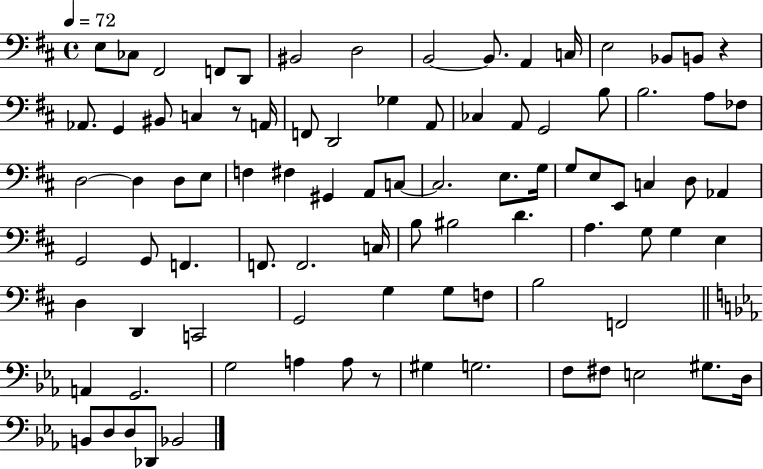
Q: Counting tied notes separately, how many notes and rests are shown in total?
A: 90